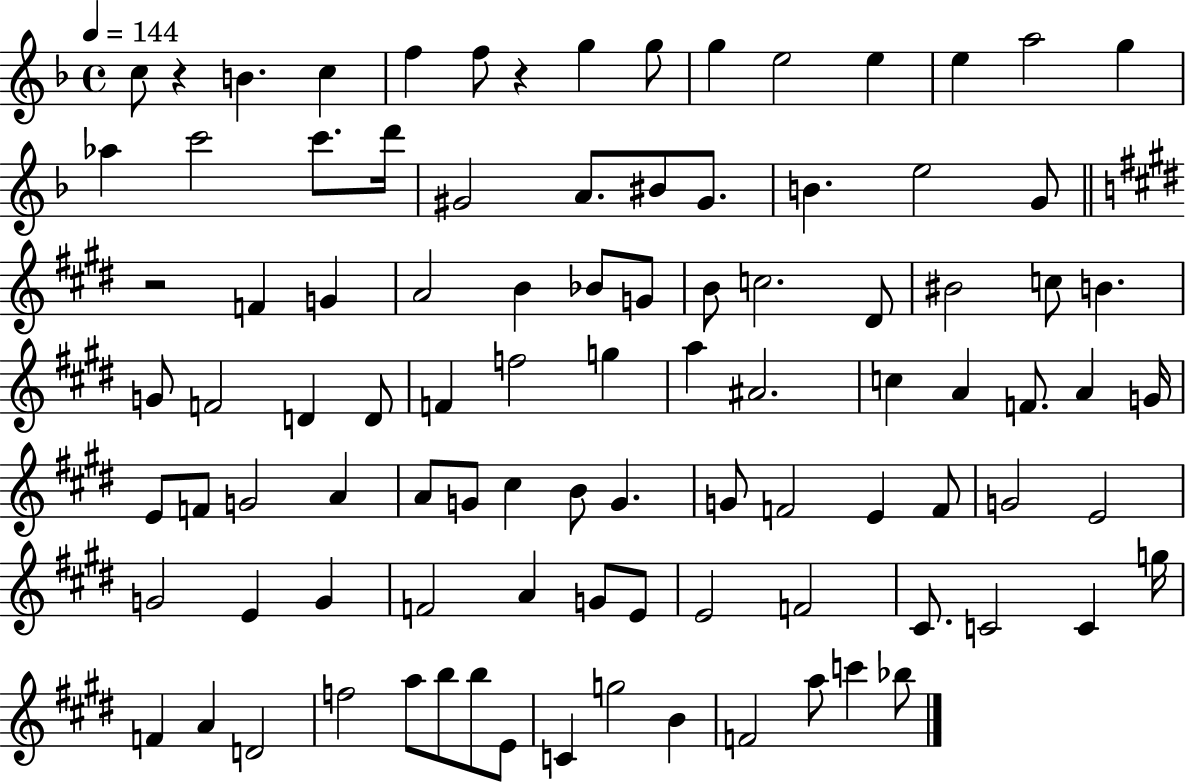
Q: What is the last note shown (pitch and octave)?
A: Bb5